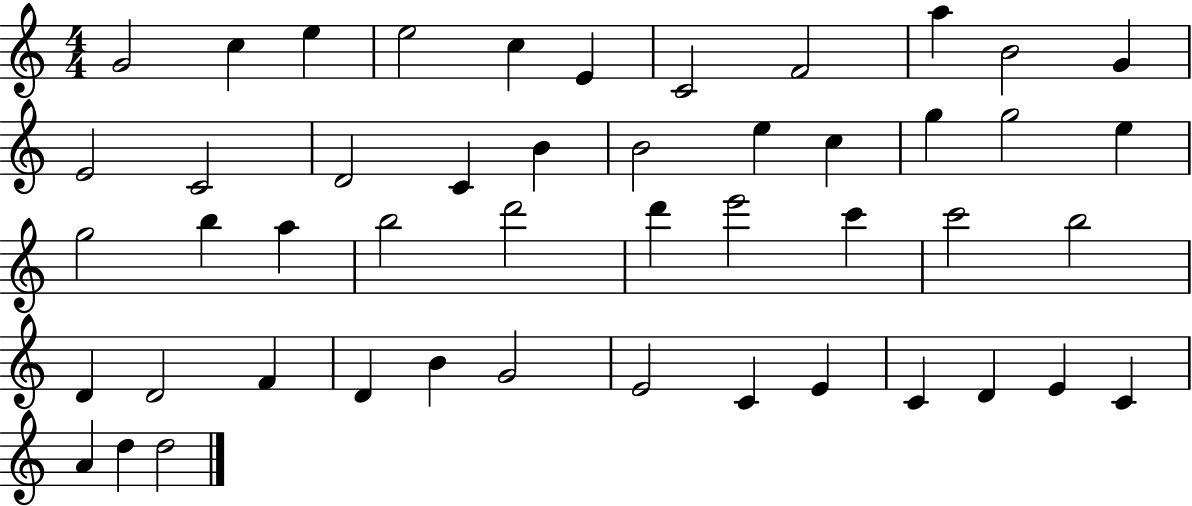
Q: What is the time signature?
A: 4/4